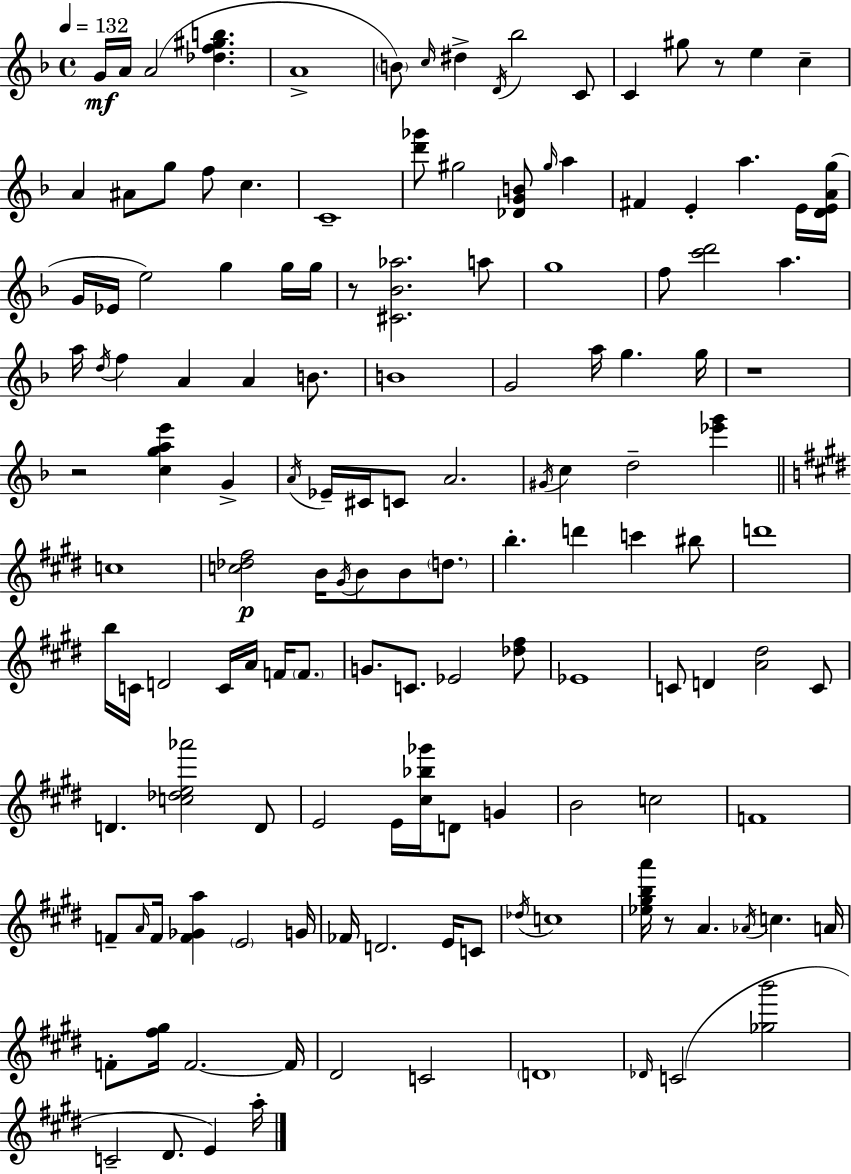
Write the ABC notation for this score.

X:1
T:
M:C
L:1/8
Q:1/4=132
K:Dm
!mf!G/2 A/2 (A4 [_df^g=b]3 | !accent!A8 | =B) {c/2} !accent!^d2 {/=D/2} _b4 C | C2 ^g z e2 !tenuto!c2 |
A2 ^A g f c3 | !tenuto!C8 | [d'_g'] ^g4 [_D=G=B] {^g/2} a2 | ^F2 .E2 a3 E/2 ([DEAg]/2 |
G/2 _E/2 =e4) g2 g/2 g/2 | z [^CB_a]6 =a | g8 | f [c'd']4 a3 |
a/2 {/d/2} f2 A2 A2 =B3/2 | =B8 | G4 a/2 g3 g/2 | z8 |
z4 [cgae']2 !accent!G2 | {/A/2} !tenuto!_E/2 ^C/2 =C A6 | {/^G/2} c2 !tenuto!d4 [_e'=g']2 ||
K:E
=c8 | !p![=c_df]4 B/2 {/G/2} B B =d3/2 | .b3 =d'2 =c'2 ^b | =d'8 |
b/2 =C/2 =D4 =C/2 A/2 =F/2 =F3/2 | =G3/2 =C3/2 _E4 [_df] | _E8 | =C =D2 [A^d]4 =C |
=D3 [=c_de_a']4 =D | E4 E/2 [c_b_g']/2 =D =G2 | B4 =c4 | =F8 |
!tenuto!=F {A/2} =F/2 [=F_Ga]2 E4 =G/2 | _F/2 =D6 E/2 =C | {/_d/2} =c8 | [_egba']/2 z A3 {/_A/2} =c3 =A/2 |
.=F [^fg]/2 =F6- =F/2 | D4 =C4 | =D8 | {_D/2} (=C4 [_gb']4 |
!tenuto!=C4 D3/2 E2) .a/2 |]